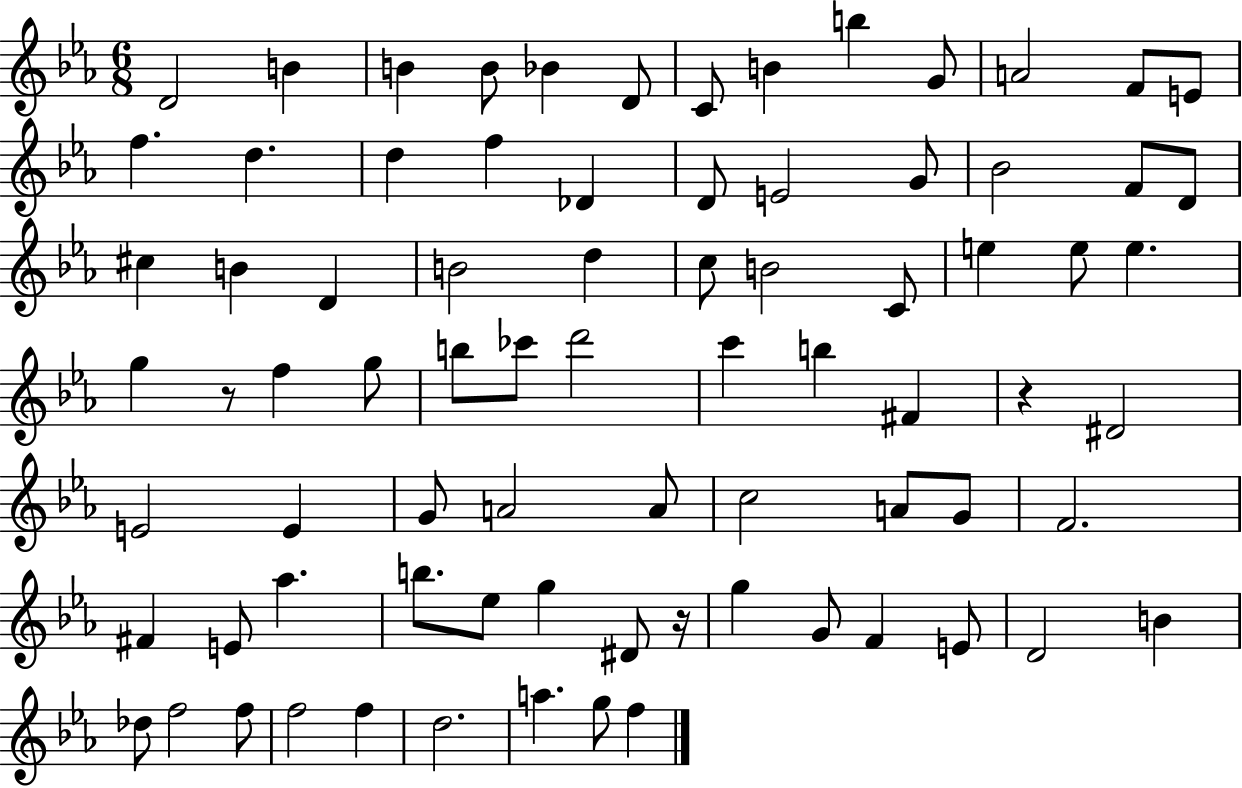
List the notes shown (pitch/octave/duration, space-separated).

D4/h B4/q B4/q B4/e Bb4/q D4/e C4/e B4/q B5/q G4/e A4/h F4/e E4/e F5/q. D5/q. D5/q F5/q Db4/q D4/e E4/h G4/e Bb4/h F4/e D4/e C#5/q B4/q D4/q B4/h D5/q C5/e B4/h C4/e E5/q E5/e E5/q. G5/q R/e F5/q G5/e B5/e Cb6/e D6/h C6/q B5/q F#4/q R/q D#4/h E4/h E4/q G4/e A4/h A4/e C5/h A4/e G4/e F4/h. F#4/q E4/e Ab5/q. B5/e. Eb5/e G5/q D#4/e R/s G5/q G4/e F4/q E4/e D4/h B4/q Db5/e F5/h F5/e F5/h F5/q D5/h. A5/q. G5/e F5/q